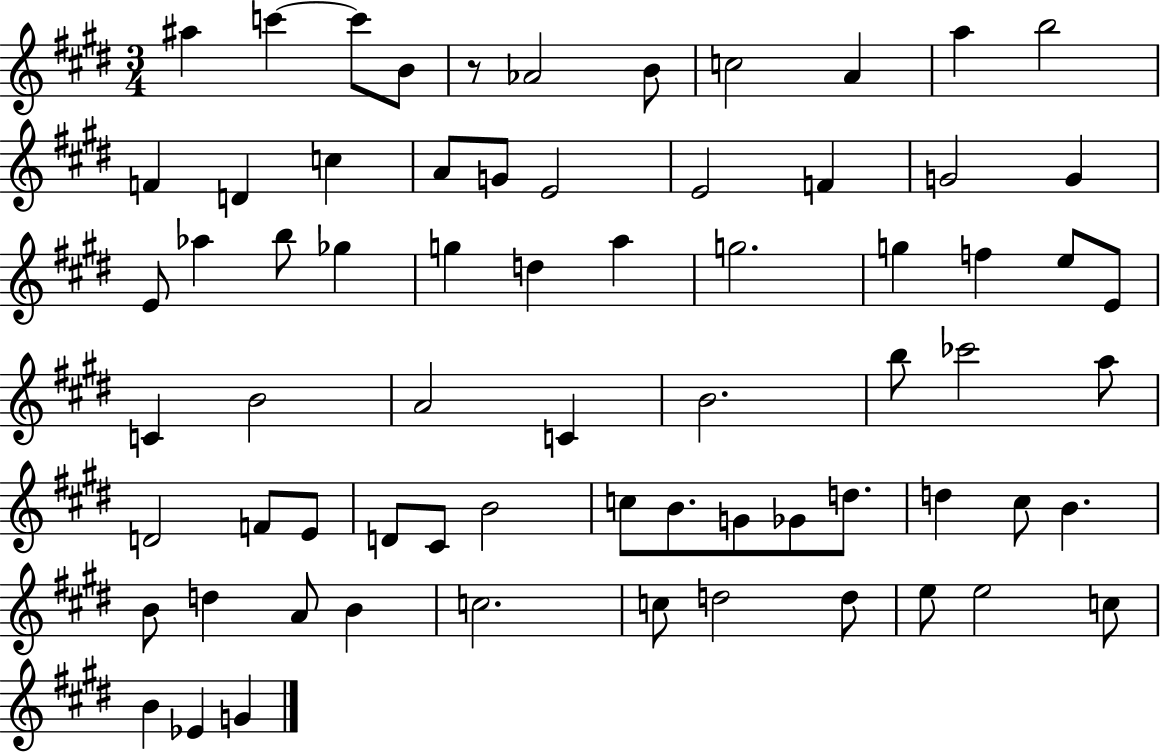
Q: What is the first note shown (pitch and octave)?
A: A#5